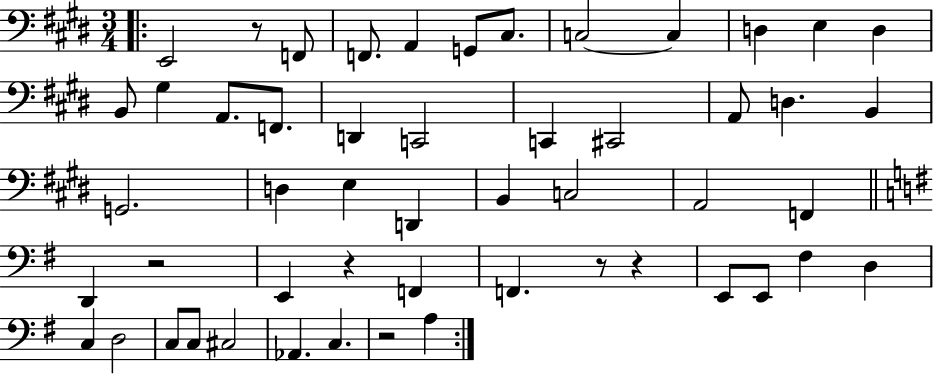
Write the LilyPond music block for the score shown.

{
  \clef bass
  \numericTimeSignature
  \time 3/4
  \key e \major
  \repeat volta 2 { \bar ".|:" e,2 r8 f,8 | f,8. a,4 g,8 cis8. | c2~ c4 | d4 e4 d4 | \break b,8 gis4 a,8. f,8. | d,4 c,2 | c,4 cis,2 | a,8 d4. b,4 | \break g,2. | d4 e4 d,4 | b,4 c2 | a,2 f,4 | \break \bar "||" \break \key e \minor d,4 r2 | e,4 r4 f,4 | f,4. r8 r4 | e,8 e,8 fis4 d4 | \break c4 d2 | c8 c8 cis2 | aes,4. c4. | r2 a4 | \break }
}